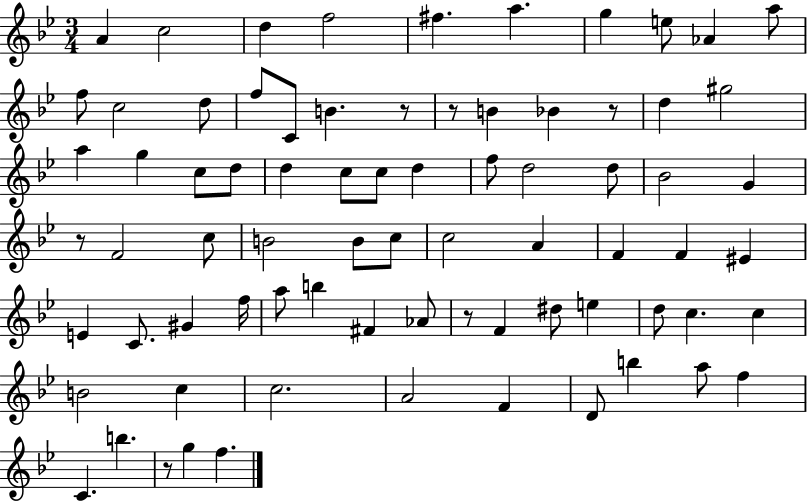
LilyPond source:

{
  \clef treble
  \numericTimeSignature
  \time 3/4
  \key bes \major
  a'4 c''2 | d''4 f''2 | fis''4. a''4. | g''4 e''8 aes'4 a''8 | \break f''8 c''2 d''8 | f''8 c'8 b'4. r8 | r8 b'4 bes'4 r8 | d''4 gis''2 | \break a''4 g''4 c''8 d''8 | d''4 c''8 c''8 d''4 | f''8 d''2 d''8 | bes'2 g'4 | \break r8 f'2 c''8 | b'2 b'8 c''8 | c''2 a'4 | f'4 f'4 eis'4 | \break e'4 c'8. gis'4 f''16 | a''8 b''4 fis'4 aes'8 | r8 f'4 dis''8 e''4 | d''8 c''4. c''4 | \break b'2 c''4 | c''2. | a'2 f'4 | d'8 b''4 a''8 f''4 | \break c'4. b''4. | r8 g''4 f''4. | \bar "|."
}